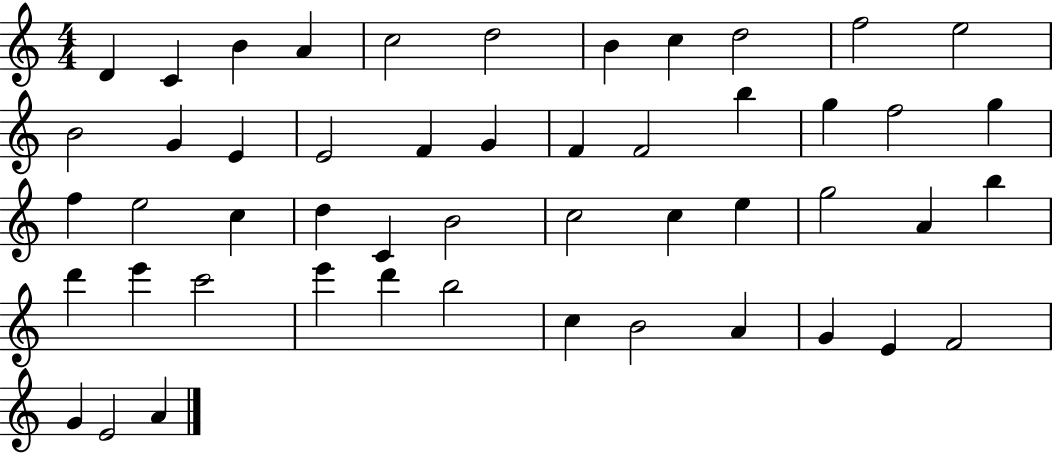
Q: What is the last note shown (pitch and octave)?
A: A4